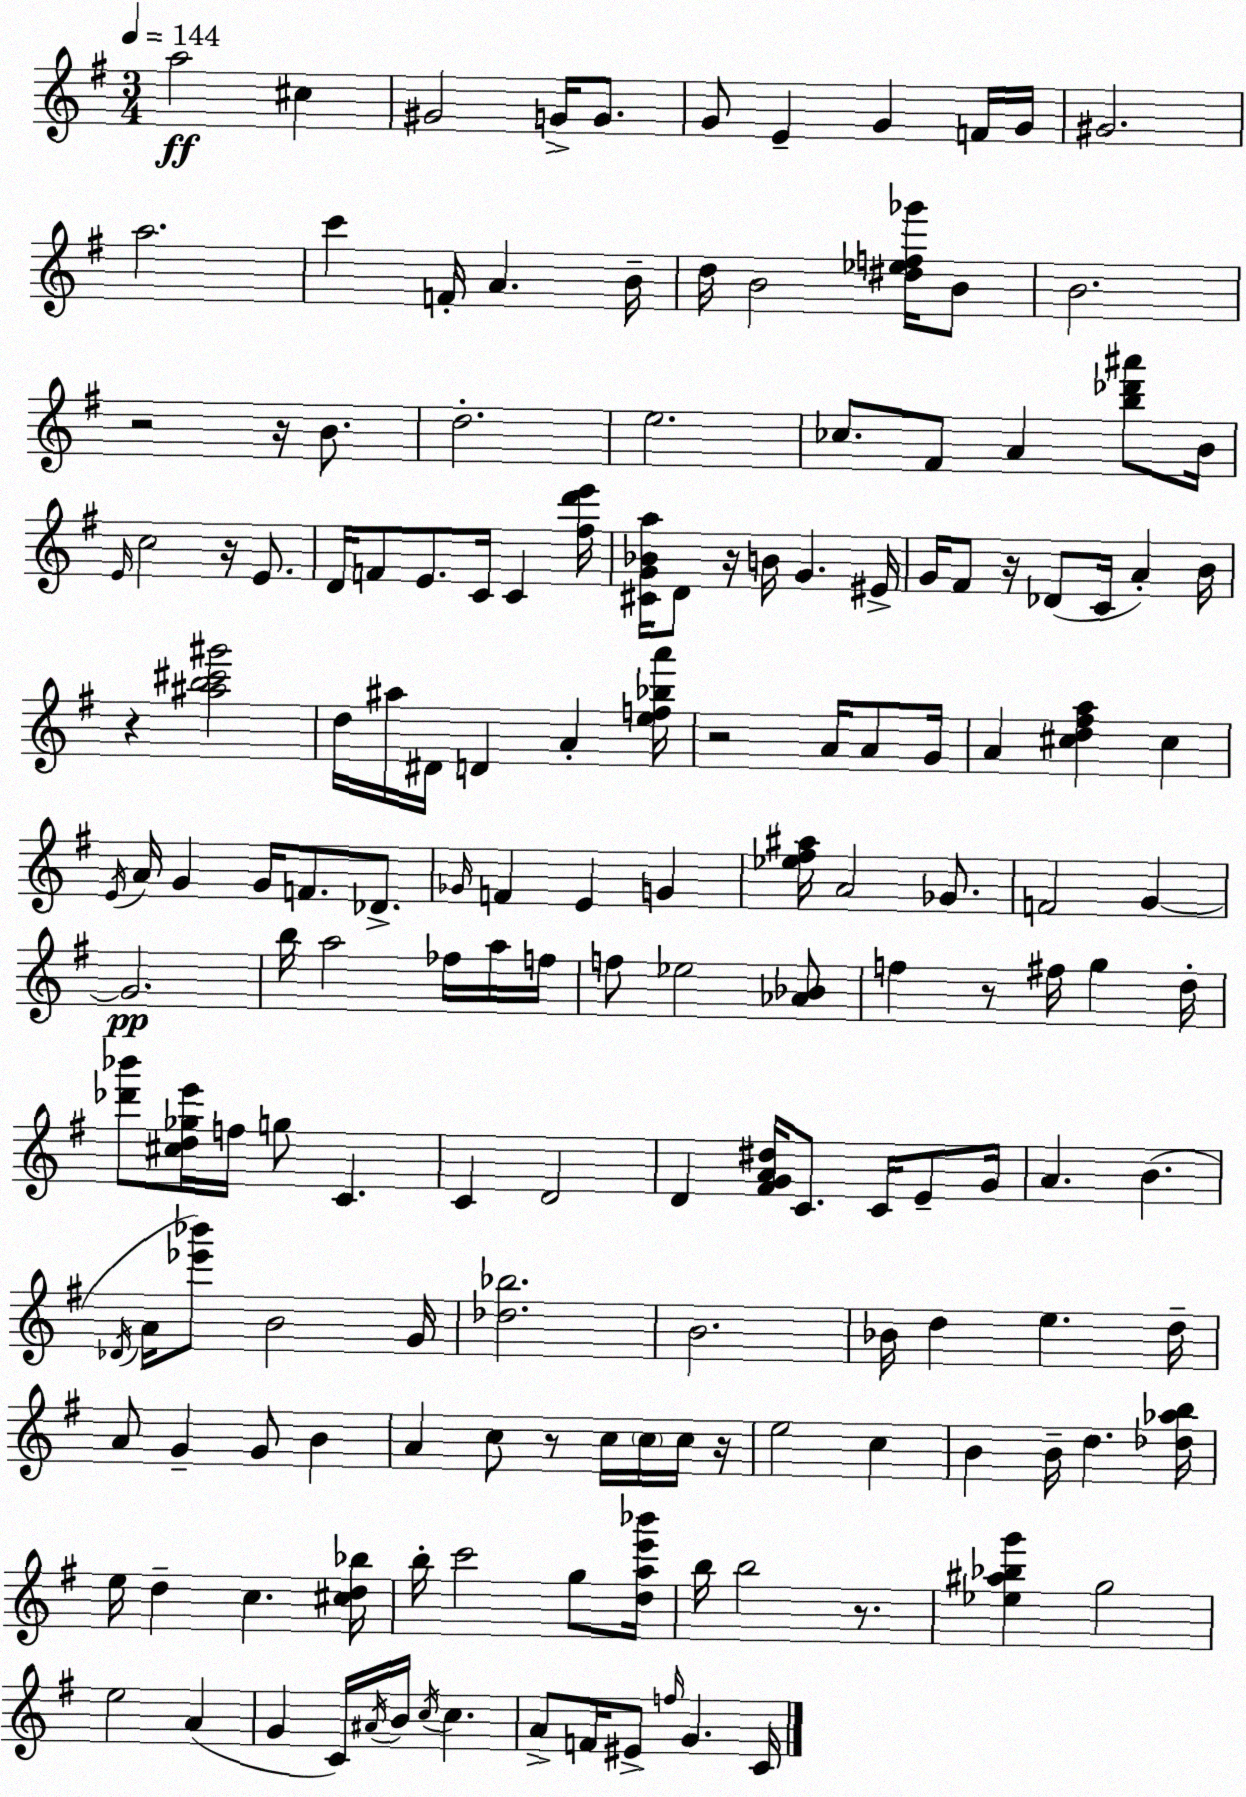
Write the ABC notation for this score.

X:1
T:
M:3/4
L:1/8
Q:1/4=144
K:Em
!ff!a4 ^c2 | ^G4 !accent!=G/2 =G3/2 | G !tenuto!E2 G2 =F/2 G/2 | ^G6 |
a6 | c'2 .=F/2 A3 !tenuto!B/2 | d/2 B4 [^d_e=f_g']/2 B | B6 |
z4 z/2 B3/2 | .d6 | e6 | _c3/2 F A2 [b_d'^a'] B/2 |
{E/2} c4 z/2 E3/2 | D/2 =F E3/2 C/2 C2 [^fd'e']/2 | [^CG_Ba]/2 D z/2 =B/2 G3 !accent!^E/2 | G/2 F z/2 (_D C/2 .A2) B/2 |
z2 [^ab^c'^g']4 | d/2 ^a/2 ^D/2 =D2 .=A2 [e=f_b=a']/2 | z4 A/2 A G/2 | A2 [^cdfa]2 ^c2 |
{/E/2} A/2 G2 G/2 =F3/2 !accent!_D3/2 | {_G/2} =F2 E2 =G2 | [_ef^a]/2 =A4 _G3/2 | =F4 G2- |
!pp!G6 | b/2 a4 _f/2 a/2 =f/2 | =f _e4 [_A_B] | =f2 z ^f/2 g2 .d/2 |
[_d'_b'] [^c=d_ge']/2 =f/2 =g =C3 | C2 D4 | D2 [FGA^d]/2 C3/2 C/2 !tenuto!E G/2 | A3 (B3 |
{/_D/2} A/2 [_e'_b']) =B4 G/2 | [_d_b]6 | B6 | _B/2 d2 e3 !tenuto!d/2 |
A !tenuto!G2 G B2 | A2 c z c/2 c/2 c/2 z/2 | e4 c2 | B2 !tenuto!B/2 d3 [_d_ab]/2 |
e/2 !tenuto!d2 c3 [^cd_b]/2 | .b/2 c'4 g [dae'_b']/2 | b/2 b4 z3/2 | [_e^a_bg']2 g4 |
e4 (A2 | G2 C/2) {/^A/2} B/2 {/c/2} c3 | !accent!A =F/2 !accent!^E {=f/2} G3 C/2 |]